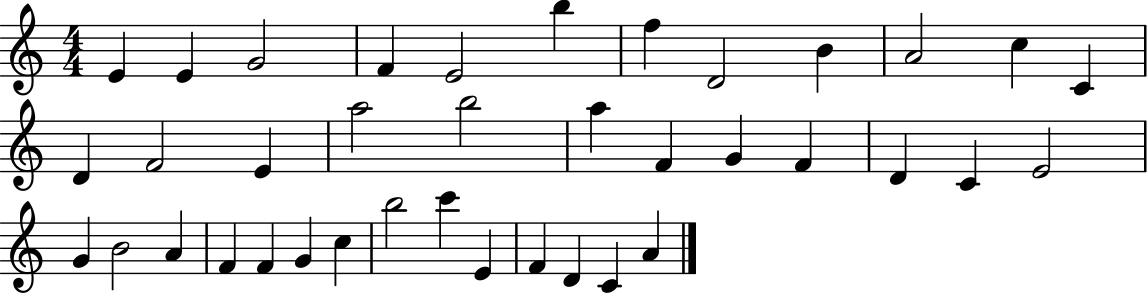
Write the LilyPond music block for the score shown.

{
  \clef treble
  \numericTimeSignature
  \time 4/4
  \key c \major
  e'4 e'4 g'2 | f'4 e'2 b''4 | f''4 d'2 b'4 | a'2 c''4 c'4 | \break d'4 f'2 e'4 | a''2 b''2 | a''4 f'4 g'4 f'4 | d'4 c'4 e'2 | \break g'4 b'2 a'4 | f'4 f'4 g'4 c''4 | b''2 c'''4 e'4 | f'4 d'4 c'4 a'4 | \break \bar "|."
}